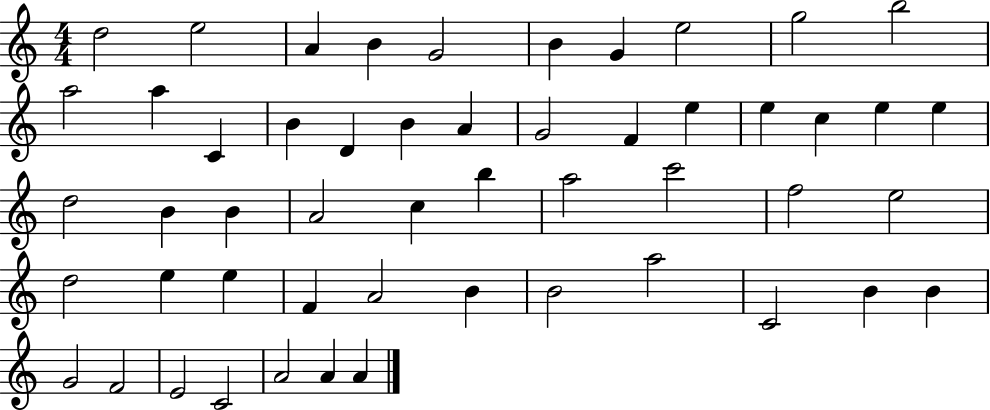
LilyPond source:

{
  \clef treble
  \numericTimeSignature
  \time 4/4
  \key c \major
  d''2 e''2 | a'4 b'4 g'2 | b'4 g'4 e''2 | g''2 b''2 | \break a''2 a''4 c'4 | b'4 d'4 b'4 a'4 | g'2 f'4 e''4 | e''4 c''4 e''4 e''4 | \break d''2 b'4 b'4 | a'2 c''4 b''4 | a''2 c'''2 | f''2 e''2 | \break d''2 e''4 e''4 | f'4 a'2 b'4 | b'2 a''2 | c'2 b'4 b'4 | \break g'2 f'2 | e'2 c'2 | a'2 a'4 a'4 | \bar "|."
}